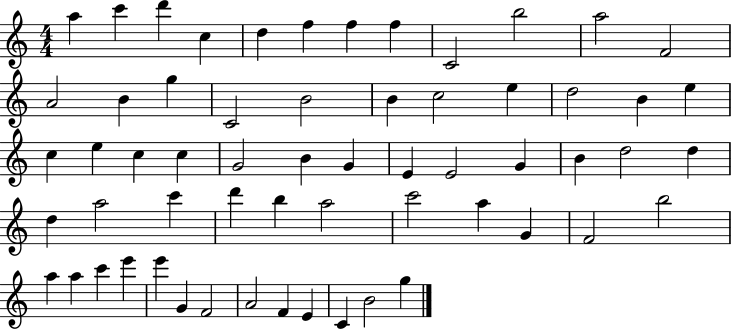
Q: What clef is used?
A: treble